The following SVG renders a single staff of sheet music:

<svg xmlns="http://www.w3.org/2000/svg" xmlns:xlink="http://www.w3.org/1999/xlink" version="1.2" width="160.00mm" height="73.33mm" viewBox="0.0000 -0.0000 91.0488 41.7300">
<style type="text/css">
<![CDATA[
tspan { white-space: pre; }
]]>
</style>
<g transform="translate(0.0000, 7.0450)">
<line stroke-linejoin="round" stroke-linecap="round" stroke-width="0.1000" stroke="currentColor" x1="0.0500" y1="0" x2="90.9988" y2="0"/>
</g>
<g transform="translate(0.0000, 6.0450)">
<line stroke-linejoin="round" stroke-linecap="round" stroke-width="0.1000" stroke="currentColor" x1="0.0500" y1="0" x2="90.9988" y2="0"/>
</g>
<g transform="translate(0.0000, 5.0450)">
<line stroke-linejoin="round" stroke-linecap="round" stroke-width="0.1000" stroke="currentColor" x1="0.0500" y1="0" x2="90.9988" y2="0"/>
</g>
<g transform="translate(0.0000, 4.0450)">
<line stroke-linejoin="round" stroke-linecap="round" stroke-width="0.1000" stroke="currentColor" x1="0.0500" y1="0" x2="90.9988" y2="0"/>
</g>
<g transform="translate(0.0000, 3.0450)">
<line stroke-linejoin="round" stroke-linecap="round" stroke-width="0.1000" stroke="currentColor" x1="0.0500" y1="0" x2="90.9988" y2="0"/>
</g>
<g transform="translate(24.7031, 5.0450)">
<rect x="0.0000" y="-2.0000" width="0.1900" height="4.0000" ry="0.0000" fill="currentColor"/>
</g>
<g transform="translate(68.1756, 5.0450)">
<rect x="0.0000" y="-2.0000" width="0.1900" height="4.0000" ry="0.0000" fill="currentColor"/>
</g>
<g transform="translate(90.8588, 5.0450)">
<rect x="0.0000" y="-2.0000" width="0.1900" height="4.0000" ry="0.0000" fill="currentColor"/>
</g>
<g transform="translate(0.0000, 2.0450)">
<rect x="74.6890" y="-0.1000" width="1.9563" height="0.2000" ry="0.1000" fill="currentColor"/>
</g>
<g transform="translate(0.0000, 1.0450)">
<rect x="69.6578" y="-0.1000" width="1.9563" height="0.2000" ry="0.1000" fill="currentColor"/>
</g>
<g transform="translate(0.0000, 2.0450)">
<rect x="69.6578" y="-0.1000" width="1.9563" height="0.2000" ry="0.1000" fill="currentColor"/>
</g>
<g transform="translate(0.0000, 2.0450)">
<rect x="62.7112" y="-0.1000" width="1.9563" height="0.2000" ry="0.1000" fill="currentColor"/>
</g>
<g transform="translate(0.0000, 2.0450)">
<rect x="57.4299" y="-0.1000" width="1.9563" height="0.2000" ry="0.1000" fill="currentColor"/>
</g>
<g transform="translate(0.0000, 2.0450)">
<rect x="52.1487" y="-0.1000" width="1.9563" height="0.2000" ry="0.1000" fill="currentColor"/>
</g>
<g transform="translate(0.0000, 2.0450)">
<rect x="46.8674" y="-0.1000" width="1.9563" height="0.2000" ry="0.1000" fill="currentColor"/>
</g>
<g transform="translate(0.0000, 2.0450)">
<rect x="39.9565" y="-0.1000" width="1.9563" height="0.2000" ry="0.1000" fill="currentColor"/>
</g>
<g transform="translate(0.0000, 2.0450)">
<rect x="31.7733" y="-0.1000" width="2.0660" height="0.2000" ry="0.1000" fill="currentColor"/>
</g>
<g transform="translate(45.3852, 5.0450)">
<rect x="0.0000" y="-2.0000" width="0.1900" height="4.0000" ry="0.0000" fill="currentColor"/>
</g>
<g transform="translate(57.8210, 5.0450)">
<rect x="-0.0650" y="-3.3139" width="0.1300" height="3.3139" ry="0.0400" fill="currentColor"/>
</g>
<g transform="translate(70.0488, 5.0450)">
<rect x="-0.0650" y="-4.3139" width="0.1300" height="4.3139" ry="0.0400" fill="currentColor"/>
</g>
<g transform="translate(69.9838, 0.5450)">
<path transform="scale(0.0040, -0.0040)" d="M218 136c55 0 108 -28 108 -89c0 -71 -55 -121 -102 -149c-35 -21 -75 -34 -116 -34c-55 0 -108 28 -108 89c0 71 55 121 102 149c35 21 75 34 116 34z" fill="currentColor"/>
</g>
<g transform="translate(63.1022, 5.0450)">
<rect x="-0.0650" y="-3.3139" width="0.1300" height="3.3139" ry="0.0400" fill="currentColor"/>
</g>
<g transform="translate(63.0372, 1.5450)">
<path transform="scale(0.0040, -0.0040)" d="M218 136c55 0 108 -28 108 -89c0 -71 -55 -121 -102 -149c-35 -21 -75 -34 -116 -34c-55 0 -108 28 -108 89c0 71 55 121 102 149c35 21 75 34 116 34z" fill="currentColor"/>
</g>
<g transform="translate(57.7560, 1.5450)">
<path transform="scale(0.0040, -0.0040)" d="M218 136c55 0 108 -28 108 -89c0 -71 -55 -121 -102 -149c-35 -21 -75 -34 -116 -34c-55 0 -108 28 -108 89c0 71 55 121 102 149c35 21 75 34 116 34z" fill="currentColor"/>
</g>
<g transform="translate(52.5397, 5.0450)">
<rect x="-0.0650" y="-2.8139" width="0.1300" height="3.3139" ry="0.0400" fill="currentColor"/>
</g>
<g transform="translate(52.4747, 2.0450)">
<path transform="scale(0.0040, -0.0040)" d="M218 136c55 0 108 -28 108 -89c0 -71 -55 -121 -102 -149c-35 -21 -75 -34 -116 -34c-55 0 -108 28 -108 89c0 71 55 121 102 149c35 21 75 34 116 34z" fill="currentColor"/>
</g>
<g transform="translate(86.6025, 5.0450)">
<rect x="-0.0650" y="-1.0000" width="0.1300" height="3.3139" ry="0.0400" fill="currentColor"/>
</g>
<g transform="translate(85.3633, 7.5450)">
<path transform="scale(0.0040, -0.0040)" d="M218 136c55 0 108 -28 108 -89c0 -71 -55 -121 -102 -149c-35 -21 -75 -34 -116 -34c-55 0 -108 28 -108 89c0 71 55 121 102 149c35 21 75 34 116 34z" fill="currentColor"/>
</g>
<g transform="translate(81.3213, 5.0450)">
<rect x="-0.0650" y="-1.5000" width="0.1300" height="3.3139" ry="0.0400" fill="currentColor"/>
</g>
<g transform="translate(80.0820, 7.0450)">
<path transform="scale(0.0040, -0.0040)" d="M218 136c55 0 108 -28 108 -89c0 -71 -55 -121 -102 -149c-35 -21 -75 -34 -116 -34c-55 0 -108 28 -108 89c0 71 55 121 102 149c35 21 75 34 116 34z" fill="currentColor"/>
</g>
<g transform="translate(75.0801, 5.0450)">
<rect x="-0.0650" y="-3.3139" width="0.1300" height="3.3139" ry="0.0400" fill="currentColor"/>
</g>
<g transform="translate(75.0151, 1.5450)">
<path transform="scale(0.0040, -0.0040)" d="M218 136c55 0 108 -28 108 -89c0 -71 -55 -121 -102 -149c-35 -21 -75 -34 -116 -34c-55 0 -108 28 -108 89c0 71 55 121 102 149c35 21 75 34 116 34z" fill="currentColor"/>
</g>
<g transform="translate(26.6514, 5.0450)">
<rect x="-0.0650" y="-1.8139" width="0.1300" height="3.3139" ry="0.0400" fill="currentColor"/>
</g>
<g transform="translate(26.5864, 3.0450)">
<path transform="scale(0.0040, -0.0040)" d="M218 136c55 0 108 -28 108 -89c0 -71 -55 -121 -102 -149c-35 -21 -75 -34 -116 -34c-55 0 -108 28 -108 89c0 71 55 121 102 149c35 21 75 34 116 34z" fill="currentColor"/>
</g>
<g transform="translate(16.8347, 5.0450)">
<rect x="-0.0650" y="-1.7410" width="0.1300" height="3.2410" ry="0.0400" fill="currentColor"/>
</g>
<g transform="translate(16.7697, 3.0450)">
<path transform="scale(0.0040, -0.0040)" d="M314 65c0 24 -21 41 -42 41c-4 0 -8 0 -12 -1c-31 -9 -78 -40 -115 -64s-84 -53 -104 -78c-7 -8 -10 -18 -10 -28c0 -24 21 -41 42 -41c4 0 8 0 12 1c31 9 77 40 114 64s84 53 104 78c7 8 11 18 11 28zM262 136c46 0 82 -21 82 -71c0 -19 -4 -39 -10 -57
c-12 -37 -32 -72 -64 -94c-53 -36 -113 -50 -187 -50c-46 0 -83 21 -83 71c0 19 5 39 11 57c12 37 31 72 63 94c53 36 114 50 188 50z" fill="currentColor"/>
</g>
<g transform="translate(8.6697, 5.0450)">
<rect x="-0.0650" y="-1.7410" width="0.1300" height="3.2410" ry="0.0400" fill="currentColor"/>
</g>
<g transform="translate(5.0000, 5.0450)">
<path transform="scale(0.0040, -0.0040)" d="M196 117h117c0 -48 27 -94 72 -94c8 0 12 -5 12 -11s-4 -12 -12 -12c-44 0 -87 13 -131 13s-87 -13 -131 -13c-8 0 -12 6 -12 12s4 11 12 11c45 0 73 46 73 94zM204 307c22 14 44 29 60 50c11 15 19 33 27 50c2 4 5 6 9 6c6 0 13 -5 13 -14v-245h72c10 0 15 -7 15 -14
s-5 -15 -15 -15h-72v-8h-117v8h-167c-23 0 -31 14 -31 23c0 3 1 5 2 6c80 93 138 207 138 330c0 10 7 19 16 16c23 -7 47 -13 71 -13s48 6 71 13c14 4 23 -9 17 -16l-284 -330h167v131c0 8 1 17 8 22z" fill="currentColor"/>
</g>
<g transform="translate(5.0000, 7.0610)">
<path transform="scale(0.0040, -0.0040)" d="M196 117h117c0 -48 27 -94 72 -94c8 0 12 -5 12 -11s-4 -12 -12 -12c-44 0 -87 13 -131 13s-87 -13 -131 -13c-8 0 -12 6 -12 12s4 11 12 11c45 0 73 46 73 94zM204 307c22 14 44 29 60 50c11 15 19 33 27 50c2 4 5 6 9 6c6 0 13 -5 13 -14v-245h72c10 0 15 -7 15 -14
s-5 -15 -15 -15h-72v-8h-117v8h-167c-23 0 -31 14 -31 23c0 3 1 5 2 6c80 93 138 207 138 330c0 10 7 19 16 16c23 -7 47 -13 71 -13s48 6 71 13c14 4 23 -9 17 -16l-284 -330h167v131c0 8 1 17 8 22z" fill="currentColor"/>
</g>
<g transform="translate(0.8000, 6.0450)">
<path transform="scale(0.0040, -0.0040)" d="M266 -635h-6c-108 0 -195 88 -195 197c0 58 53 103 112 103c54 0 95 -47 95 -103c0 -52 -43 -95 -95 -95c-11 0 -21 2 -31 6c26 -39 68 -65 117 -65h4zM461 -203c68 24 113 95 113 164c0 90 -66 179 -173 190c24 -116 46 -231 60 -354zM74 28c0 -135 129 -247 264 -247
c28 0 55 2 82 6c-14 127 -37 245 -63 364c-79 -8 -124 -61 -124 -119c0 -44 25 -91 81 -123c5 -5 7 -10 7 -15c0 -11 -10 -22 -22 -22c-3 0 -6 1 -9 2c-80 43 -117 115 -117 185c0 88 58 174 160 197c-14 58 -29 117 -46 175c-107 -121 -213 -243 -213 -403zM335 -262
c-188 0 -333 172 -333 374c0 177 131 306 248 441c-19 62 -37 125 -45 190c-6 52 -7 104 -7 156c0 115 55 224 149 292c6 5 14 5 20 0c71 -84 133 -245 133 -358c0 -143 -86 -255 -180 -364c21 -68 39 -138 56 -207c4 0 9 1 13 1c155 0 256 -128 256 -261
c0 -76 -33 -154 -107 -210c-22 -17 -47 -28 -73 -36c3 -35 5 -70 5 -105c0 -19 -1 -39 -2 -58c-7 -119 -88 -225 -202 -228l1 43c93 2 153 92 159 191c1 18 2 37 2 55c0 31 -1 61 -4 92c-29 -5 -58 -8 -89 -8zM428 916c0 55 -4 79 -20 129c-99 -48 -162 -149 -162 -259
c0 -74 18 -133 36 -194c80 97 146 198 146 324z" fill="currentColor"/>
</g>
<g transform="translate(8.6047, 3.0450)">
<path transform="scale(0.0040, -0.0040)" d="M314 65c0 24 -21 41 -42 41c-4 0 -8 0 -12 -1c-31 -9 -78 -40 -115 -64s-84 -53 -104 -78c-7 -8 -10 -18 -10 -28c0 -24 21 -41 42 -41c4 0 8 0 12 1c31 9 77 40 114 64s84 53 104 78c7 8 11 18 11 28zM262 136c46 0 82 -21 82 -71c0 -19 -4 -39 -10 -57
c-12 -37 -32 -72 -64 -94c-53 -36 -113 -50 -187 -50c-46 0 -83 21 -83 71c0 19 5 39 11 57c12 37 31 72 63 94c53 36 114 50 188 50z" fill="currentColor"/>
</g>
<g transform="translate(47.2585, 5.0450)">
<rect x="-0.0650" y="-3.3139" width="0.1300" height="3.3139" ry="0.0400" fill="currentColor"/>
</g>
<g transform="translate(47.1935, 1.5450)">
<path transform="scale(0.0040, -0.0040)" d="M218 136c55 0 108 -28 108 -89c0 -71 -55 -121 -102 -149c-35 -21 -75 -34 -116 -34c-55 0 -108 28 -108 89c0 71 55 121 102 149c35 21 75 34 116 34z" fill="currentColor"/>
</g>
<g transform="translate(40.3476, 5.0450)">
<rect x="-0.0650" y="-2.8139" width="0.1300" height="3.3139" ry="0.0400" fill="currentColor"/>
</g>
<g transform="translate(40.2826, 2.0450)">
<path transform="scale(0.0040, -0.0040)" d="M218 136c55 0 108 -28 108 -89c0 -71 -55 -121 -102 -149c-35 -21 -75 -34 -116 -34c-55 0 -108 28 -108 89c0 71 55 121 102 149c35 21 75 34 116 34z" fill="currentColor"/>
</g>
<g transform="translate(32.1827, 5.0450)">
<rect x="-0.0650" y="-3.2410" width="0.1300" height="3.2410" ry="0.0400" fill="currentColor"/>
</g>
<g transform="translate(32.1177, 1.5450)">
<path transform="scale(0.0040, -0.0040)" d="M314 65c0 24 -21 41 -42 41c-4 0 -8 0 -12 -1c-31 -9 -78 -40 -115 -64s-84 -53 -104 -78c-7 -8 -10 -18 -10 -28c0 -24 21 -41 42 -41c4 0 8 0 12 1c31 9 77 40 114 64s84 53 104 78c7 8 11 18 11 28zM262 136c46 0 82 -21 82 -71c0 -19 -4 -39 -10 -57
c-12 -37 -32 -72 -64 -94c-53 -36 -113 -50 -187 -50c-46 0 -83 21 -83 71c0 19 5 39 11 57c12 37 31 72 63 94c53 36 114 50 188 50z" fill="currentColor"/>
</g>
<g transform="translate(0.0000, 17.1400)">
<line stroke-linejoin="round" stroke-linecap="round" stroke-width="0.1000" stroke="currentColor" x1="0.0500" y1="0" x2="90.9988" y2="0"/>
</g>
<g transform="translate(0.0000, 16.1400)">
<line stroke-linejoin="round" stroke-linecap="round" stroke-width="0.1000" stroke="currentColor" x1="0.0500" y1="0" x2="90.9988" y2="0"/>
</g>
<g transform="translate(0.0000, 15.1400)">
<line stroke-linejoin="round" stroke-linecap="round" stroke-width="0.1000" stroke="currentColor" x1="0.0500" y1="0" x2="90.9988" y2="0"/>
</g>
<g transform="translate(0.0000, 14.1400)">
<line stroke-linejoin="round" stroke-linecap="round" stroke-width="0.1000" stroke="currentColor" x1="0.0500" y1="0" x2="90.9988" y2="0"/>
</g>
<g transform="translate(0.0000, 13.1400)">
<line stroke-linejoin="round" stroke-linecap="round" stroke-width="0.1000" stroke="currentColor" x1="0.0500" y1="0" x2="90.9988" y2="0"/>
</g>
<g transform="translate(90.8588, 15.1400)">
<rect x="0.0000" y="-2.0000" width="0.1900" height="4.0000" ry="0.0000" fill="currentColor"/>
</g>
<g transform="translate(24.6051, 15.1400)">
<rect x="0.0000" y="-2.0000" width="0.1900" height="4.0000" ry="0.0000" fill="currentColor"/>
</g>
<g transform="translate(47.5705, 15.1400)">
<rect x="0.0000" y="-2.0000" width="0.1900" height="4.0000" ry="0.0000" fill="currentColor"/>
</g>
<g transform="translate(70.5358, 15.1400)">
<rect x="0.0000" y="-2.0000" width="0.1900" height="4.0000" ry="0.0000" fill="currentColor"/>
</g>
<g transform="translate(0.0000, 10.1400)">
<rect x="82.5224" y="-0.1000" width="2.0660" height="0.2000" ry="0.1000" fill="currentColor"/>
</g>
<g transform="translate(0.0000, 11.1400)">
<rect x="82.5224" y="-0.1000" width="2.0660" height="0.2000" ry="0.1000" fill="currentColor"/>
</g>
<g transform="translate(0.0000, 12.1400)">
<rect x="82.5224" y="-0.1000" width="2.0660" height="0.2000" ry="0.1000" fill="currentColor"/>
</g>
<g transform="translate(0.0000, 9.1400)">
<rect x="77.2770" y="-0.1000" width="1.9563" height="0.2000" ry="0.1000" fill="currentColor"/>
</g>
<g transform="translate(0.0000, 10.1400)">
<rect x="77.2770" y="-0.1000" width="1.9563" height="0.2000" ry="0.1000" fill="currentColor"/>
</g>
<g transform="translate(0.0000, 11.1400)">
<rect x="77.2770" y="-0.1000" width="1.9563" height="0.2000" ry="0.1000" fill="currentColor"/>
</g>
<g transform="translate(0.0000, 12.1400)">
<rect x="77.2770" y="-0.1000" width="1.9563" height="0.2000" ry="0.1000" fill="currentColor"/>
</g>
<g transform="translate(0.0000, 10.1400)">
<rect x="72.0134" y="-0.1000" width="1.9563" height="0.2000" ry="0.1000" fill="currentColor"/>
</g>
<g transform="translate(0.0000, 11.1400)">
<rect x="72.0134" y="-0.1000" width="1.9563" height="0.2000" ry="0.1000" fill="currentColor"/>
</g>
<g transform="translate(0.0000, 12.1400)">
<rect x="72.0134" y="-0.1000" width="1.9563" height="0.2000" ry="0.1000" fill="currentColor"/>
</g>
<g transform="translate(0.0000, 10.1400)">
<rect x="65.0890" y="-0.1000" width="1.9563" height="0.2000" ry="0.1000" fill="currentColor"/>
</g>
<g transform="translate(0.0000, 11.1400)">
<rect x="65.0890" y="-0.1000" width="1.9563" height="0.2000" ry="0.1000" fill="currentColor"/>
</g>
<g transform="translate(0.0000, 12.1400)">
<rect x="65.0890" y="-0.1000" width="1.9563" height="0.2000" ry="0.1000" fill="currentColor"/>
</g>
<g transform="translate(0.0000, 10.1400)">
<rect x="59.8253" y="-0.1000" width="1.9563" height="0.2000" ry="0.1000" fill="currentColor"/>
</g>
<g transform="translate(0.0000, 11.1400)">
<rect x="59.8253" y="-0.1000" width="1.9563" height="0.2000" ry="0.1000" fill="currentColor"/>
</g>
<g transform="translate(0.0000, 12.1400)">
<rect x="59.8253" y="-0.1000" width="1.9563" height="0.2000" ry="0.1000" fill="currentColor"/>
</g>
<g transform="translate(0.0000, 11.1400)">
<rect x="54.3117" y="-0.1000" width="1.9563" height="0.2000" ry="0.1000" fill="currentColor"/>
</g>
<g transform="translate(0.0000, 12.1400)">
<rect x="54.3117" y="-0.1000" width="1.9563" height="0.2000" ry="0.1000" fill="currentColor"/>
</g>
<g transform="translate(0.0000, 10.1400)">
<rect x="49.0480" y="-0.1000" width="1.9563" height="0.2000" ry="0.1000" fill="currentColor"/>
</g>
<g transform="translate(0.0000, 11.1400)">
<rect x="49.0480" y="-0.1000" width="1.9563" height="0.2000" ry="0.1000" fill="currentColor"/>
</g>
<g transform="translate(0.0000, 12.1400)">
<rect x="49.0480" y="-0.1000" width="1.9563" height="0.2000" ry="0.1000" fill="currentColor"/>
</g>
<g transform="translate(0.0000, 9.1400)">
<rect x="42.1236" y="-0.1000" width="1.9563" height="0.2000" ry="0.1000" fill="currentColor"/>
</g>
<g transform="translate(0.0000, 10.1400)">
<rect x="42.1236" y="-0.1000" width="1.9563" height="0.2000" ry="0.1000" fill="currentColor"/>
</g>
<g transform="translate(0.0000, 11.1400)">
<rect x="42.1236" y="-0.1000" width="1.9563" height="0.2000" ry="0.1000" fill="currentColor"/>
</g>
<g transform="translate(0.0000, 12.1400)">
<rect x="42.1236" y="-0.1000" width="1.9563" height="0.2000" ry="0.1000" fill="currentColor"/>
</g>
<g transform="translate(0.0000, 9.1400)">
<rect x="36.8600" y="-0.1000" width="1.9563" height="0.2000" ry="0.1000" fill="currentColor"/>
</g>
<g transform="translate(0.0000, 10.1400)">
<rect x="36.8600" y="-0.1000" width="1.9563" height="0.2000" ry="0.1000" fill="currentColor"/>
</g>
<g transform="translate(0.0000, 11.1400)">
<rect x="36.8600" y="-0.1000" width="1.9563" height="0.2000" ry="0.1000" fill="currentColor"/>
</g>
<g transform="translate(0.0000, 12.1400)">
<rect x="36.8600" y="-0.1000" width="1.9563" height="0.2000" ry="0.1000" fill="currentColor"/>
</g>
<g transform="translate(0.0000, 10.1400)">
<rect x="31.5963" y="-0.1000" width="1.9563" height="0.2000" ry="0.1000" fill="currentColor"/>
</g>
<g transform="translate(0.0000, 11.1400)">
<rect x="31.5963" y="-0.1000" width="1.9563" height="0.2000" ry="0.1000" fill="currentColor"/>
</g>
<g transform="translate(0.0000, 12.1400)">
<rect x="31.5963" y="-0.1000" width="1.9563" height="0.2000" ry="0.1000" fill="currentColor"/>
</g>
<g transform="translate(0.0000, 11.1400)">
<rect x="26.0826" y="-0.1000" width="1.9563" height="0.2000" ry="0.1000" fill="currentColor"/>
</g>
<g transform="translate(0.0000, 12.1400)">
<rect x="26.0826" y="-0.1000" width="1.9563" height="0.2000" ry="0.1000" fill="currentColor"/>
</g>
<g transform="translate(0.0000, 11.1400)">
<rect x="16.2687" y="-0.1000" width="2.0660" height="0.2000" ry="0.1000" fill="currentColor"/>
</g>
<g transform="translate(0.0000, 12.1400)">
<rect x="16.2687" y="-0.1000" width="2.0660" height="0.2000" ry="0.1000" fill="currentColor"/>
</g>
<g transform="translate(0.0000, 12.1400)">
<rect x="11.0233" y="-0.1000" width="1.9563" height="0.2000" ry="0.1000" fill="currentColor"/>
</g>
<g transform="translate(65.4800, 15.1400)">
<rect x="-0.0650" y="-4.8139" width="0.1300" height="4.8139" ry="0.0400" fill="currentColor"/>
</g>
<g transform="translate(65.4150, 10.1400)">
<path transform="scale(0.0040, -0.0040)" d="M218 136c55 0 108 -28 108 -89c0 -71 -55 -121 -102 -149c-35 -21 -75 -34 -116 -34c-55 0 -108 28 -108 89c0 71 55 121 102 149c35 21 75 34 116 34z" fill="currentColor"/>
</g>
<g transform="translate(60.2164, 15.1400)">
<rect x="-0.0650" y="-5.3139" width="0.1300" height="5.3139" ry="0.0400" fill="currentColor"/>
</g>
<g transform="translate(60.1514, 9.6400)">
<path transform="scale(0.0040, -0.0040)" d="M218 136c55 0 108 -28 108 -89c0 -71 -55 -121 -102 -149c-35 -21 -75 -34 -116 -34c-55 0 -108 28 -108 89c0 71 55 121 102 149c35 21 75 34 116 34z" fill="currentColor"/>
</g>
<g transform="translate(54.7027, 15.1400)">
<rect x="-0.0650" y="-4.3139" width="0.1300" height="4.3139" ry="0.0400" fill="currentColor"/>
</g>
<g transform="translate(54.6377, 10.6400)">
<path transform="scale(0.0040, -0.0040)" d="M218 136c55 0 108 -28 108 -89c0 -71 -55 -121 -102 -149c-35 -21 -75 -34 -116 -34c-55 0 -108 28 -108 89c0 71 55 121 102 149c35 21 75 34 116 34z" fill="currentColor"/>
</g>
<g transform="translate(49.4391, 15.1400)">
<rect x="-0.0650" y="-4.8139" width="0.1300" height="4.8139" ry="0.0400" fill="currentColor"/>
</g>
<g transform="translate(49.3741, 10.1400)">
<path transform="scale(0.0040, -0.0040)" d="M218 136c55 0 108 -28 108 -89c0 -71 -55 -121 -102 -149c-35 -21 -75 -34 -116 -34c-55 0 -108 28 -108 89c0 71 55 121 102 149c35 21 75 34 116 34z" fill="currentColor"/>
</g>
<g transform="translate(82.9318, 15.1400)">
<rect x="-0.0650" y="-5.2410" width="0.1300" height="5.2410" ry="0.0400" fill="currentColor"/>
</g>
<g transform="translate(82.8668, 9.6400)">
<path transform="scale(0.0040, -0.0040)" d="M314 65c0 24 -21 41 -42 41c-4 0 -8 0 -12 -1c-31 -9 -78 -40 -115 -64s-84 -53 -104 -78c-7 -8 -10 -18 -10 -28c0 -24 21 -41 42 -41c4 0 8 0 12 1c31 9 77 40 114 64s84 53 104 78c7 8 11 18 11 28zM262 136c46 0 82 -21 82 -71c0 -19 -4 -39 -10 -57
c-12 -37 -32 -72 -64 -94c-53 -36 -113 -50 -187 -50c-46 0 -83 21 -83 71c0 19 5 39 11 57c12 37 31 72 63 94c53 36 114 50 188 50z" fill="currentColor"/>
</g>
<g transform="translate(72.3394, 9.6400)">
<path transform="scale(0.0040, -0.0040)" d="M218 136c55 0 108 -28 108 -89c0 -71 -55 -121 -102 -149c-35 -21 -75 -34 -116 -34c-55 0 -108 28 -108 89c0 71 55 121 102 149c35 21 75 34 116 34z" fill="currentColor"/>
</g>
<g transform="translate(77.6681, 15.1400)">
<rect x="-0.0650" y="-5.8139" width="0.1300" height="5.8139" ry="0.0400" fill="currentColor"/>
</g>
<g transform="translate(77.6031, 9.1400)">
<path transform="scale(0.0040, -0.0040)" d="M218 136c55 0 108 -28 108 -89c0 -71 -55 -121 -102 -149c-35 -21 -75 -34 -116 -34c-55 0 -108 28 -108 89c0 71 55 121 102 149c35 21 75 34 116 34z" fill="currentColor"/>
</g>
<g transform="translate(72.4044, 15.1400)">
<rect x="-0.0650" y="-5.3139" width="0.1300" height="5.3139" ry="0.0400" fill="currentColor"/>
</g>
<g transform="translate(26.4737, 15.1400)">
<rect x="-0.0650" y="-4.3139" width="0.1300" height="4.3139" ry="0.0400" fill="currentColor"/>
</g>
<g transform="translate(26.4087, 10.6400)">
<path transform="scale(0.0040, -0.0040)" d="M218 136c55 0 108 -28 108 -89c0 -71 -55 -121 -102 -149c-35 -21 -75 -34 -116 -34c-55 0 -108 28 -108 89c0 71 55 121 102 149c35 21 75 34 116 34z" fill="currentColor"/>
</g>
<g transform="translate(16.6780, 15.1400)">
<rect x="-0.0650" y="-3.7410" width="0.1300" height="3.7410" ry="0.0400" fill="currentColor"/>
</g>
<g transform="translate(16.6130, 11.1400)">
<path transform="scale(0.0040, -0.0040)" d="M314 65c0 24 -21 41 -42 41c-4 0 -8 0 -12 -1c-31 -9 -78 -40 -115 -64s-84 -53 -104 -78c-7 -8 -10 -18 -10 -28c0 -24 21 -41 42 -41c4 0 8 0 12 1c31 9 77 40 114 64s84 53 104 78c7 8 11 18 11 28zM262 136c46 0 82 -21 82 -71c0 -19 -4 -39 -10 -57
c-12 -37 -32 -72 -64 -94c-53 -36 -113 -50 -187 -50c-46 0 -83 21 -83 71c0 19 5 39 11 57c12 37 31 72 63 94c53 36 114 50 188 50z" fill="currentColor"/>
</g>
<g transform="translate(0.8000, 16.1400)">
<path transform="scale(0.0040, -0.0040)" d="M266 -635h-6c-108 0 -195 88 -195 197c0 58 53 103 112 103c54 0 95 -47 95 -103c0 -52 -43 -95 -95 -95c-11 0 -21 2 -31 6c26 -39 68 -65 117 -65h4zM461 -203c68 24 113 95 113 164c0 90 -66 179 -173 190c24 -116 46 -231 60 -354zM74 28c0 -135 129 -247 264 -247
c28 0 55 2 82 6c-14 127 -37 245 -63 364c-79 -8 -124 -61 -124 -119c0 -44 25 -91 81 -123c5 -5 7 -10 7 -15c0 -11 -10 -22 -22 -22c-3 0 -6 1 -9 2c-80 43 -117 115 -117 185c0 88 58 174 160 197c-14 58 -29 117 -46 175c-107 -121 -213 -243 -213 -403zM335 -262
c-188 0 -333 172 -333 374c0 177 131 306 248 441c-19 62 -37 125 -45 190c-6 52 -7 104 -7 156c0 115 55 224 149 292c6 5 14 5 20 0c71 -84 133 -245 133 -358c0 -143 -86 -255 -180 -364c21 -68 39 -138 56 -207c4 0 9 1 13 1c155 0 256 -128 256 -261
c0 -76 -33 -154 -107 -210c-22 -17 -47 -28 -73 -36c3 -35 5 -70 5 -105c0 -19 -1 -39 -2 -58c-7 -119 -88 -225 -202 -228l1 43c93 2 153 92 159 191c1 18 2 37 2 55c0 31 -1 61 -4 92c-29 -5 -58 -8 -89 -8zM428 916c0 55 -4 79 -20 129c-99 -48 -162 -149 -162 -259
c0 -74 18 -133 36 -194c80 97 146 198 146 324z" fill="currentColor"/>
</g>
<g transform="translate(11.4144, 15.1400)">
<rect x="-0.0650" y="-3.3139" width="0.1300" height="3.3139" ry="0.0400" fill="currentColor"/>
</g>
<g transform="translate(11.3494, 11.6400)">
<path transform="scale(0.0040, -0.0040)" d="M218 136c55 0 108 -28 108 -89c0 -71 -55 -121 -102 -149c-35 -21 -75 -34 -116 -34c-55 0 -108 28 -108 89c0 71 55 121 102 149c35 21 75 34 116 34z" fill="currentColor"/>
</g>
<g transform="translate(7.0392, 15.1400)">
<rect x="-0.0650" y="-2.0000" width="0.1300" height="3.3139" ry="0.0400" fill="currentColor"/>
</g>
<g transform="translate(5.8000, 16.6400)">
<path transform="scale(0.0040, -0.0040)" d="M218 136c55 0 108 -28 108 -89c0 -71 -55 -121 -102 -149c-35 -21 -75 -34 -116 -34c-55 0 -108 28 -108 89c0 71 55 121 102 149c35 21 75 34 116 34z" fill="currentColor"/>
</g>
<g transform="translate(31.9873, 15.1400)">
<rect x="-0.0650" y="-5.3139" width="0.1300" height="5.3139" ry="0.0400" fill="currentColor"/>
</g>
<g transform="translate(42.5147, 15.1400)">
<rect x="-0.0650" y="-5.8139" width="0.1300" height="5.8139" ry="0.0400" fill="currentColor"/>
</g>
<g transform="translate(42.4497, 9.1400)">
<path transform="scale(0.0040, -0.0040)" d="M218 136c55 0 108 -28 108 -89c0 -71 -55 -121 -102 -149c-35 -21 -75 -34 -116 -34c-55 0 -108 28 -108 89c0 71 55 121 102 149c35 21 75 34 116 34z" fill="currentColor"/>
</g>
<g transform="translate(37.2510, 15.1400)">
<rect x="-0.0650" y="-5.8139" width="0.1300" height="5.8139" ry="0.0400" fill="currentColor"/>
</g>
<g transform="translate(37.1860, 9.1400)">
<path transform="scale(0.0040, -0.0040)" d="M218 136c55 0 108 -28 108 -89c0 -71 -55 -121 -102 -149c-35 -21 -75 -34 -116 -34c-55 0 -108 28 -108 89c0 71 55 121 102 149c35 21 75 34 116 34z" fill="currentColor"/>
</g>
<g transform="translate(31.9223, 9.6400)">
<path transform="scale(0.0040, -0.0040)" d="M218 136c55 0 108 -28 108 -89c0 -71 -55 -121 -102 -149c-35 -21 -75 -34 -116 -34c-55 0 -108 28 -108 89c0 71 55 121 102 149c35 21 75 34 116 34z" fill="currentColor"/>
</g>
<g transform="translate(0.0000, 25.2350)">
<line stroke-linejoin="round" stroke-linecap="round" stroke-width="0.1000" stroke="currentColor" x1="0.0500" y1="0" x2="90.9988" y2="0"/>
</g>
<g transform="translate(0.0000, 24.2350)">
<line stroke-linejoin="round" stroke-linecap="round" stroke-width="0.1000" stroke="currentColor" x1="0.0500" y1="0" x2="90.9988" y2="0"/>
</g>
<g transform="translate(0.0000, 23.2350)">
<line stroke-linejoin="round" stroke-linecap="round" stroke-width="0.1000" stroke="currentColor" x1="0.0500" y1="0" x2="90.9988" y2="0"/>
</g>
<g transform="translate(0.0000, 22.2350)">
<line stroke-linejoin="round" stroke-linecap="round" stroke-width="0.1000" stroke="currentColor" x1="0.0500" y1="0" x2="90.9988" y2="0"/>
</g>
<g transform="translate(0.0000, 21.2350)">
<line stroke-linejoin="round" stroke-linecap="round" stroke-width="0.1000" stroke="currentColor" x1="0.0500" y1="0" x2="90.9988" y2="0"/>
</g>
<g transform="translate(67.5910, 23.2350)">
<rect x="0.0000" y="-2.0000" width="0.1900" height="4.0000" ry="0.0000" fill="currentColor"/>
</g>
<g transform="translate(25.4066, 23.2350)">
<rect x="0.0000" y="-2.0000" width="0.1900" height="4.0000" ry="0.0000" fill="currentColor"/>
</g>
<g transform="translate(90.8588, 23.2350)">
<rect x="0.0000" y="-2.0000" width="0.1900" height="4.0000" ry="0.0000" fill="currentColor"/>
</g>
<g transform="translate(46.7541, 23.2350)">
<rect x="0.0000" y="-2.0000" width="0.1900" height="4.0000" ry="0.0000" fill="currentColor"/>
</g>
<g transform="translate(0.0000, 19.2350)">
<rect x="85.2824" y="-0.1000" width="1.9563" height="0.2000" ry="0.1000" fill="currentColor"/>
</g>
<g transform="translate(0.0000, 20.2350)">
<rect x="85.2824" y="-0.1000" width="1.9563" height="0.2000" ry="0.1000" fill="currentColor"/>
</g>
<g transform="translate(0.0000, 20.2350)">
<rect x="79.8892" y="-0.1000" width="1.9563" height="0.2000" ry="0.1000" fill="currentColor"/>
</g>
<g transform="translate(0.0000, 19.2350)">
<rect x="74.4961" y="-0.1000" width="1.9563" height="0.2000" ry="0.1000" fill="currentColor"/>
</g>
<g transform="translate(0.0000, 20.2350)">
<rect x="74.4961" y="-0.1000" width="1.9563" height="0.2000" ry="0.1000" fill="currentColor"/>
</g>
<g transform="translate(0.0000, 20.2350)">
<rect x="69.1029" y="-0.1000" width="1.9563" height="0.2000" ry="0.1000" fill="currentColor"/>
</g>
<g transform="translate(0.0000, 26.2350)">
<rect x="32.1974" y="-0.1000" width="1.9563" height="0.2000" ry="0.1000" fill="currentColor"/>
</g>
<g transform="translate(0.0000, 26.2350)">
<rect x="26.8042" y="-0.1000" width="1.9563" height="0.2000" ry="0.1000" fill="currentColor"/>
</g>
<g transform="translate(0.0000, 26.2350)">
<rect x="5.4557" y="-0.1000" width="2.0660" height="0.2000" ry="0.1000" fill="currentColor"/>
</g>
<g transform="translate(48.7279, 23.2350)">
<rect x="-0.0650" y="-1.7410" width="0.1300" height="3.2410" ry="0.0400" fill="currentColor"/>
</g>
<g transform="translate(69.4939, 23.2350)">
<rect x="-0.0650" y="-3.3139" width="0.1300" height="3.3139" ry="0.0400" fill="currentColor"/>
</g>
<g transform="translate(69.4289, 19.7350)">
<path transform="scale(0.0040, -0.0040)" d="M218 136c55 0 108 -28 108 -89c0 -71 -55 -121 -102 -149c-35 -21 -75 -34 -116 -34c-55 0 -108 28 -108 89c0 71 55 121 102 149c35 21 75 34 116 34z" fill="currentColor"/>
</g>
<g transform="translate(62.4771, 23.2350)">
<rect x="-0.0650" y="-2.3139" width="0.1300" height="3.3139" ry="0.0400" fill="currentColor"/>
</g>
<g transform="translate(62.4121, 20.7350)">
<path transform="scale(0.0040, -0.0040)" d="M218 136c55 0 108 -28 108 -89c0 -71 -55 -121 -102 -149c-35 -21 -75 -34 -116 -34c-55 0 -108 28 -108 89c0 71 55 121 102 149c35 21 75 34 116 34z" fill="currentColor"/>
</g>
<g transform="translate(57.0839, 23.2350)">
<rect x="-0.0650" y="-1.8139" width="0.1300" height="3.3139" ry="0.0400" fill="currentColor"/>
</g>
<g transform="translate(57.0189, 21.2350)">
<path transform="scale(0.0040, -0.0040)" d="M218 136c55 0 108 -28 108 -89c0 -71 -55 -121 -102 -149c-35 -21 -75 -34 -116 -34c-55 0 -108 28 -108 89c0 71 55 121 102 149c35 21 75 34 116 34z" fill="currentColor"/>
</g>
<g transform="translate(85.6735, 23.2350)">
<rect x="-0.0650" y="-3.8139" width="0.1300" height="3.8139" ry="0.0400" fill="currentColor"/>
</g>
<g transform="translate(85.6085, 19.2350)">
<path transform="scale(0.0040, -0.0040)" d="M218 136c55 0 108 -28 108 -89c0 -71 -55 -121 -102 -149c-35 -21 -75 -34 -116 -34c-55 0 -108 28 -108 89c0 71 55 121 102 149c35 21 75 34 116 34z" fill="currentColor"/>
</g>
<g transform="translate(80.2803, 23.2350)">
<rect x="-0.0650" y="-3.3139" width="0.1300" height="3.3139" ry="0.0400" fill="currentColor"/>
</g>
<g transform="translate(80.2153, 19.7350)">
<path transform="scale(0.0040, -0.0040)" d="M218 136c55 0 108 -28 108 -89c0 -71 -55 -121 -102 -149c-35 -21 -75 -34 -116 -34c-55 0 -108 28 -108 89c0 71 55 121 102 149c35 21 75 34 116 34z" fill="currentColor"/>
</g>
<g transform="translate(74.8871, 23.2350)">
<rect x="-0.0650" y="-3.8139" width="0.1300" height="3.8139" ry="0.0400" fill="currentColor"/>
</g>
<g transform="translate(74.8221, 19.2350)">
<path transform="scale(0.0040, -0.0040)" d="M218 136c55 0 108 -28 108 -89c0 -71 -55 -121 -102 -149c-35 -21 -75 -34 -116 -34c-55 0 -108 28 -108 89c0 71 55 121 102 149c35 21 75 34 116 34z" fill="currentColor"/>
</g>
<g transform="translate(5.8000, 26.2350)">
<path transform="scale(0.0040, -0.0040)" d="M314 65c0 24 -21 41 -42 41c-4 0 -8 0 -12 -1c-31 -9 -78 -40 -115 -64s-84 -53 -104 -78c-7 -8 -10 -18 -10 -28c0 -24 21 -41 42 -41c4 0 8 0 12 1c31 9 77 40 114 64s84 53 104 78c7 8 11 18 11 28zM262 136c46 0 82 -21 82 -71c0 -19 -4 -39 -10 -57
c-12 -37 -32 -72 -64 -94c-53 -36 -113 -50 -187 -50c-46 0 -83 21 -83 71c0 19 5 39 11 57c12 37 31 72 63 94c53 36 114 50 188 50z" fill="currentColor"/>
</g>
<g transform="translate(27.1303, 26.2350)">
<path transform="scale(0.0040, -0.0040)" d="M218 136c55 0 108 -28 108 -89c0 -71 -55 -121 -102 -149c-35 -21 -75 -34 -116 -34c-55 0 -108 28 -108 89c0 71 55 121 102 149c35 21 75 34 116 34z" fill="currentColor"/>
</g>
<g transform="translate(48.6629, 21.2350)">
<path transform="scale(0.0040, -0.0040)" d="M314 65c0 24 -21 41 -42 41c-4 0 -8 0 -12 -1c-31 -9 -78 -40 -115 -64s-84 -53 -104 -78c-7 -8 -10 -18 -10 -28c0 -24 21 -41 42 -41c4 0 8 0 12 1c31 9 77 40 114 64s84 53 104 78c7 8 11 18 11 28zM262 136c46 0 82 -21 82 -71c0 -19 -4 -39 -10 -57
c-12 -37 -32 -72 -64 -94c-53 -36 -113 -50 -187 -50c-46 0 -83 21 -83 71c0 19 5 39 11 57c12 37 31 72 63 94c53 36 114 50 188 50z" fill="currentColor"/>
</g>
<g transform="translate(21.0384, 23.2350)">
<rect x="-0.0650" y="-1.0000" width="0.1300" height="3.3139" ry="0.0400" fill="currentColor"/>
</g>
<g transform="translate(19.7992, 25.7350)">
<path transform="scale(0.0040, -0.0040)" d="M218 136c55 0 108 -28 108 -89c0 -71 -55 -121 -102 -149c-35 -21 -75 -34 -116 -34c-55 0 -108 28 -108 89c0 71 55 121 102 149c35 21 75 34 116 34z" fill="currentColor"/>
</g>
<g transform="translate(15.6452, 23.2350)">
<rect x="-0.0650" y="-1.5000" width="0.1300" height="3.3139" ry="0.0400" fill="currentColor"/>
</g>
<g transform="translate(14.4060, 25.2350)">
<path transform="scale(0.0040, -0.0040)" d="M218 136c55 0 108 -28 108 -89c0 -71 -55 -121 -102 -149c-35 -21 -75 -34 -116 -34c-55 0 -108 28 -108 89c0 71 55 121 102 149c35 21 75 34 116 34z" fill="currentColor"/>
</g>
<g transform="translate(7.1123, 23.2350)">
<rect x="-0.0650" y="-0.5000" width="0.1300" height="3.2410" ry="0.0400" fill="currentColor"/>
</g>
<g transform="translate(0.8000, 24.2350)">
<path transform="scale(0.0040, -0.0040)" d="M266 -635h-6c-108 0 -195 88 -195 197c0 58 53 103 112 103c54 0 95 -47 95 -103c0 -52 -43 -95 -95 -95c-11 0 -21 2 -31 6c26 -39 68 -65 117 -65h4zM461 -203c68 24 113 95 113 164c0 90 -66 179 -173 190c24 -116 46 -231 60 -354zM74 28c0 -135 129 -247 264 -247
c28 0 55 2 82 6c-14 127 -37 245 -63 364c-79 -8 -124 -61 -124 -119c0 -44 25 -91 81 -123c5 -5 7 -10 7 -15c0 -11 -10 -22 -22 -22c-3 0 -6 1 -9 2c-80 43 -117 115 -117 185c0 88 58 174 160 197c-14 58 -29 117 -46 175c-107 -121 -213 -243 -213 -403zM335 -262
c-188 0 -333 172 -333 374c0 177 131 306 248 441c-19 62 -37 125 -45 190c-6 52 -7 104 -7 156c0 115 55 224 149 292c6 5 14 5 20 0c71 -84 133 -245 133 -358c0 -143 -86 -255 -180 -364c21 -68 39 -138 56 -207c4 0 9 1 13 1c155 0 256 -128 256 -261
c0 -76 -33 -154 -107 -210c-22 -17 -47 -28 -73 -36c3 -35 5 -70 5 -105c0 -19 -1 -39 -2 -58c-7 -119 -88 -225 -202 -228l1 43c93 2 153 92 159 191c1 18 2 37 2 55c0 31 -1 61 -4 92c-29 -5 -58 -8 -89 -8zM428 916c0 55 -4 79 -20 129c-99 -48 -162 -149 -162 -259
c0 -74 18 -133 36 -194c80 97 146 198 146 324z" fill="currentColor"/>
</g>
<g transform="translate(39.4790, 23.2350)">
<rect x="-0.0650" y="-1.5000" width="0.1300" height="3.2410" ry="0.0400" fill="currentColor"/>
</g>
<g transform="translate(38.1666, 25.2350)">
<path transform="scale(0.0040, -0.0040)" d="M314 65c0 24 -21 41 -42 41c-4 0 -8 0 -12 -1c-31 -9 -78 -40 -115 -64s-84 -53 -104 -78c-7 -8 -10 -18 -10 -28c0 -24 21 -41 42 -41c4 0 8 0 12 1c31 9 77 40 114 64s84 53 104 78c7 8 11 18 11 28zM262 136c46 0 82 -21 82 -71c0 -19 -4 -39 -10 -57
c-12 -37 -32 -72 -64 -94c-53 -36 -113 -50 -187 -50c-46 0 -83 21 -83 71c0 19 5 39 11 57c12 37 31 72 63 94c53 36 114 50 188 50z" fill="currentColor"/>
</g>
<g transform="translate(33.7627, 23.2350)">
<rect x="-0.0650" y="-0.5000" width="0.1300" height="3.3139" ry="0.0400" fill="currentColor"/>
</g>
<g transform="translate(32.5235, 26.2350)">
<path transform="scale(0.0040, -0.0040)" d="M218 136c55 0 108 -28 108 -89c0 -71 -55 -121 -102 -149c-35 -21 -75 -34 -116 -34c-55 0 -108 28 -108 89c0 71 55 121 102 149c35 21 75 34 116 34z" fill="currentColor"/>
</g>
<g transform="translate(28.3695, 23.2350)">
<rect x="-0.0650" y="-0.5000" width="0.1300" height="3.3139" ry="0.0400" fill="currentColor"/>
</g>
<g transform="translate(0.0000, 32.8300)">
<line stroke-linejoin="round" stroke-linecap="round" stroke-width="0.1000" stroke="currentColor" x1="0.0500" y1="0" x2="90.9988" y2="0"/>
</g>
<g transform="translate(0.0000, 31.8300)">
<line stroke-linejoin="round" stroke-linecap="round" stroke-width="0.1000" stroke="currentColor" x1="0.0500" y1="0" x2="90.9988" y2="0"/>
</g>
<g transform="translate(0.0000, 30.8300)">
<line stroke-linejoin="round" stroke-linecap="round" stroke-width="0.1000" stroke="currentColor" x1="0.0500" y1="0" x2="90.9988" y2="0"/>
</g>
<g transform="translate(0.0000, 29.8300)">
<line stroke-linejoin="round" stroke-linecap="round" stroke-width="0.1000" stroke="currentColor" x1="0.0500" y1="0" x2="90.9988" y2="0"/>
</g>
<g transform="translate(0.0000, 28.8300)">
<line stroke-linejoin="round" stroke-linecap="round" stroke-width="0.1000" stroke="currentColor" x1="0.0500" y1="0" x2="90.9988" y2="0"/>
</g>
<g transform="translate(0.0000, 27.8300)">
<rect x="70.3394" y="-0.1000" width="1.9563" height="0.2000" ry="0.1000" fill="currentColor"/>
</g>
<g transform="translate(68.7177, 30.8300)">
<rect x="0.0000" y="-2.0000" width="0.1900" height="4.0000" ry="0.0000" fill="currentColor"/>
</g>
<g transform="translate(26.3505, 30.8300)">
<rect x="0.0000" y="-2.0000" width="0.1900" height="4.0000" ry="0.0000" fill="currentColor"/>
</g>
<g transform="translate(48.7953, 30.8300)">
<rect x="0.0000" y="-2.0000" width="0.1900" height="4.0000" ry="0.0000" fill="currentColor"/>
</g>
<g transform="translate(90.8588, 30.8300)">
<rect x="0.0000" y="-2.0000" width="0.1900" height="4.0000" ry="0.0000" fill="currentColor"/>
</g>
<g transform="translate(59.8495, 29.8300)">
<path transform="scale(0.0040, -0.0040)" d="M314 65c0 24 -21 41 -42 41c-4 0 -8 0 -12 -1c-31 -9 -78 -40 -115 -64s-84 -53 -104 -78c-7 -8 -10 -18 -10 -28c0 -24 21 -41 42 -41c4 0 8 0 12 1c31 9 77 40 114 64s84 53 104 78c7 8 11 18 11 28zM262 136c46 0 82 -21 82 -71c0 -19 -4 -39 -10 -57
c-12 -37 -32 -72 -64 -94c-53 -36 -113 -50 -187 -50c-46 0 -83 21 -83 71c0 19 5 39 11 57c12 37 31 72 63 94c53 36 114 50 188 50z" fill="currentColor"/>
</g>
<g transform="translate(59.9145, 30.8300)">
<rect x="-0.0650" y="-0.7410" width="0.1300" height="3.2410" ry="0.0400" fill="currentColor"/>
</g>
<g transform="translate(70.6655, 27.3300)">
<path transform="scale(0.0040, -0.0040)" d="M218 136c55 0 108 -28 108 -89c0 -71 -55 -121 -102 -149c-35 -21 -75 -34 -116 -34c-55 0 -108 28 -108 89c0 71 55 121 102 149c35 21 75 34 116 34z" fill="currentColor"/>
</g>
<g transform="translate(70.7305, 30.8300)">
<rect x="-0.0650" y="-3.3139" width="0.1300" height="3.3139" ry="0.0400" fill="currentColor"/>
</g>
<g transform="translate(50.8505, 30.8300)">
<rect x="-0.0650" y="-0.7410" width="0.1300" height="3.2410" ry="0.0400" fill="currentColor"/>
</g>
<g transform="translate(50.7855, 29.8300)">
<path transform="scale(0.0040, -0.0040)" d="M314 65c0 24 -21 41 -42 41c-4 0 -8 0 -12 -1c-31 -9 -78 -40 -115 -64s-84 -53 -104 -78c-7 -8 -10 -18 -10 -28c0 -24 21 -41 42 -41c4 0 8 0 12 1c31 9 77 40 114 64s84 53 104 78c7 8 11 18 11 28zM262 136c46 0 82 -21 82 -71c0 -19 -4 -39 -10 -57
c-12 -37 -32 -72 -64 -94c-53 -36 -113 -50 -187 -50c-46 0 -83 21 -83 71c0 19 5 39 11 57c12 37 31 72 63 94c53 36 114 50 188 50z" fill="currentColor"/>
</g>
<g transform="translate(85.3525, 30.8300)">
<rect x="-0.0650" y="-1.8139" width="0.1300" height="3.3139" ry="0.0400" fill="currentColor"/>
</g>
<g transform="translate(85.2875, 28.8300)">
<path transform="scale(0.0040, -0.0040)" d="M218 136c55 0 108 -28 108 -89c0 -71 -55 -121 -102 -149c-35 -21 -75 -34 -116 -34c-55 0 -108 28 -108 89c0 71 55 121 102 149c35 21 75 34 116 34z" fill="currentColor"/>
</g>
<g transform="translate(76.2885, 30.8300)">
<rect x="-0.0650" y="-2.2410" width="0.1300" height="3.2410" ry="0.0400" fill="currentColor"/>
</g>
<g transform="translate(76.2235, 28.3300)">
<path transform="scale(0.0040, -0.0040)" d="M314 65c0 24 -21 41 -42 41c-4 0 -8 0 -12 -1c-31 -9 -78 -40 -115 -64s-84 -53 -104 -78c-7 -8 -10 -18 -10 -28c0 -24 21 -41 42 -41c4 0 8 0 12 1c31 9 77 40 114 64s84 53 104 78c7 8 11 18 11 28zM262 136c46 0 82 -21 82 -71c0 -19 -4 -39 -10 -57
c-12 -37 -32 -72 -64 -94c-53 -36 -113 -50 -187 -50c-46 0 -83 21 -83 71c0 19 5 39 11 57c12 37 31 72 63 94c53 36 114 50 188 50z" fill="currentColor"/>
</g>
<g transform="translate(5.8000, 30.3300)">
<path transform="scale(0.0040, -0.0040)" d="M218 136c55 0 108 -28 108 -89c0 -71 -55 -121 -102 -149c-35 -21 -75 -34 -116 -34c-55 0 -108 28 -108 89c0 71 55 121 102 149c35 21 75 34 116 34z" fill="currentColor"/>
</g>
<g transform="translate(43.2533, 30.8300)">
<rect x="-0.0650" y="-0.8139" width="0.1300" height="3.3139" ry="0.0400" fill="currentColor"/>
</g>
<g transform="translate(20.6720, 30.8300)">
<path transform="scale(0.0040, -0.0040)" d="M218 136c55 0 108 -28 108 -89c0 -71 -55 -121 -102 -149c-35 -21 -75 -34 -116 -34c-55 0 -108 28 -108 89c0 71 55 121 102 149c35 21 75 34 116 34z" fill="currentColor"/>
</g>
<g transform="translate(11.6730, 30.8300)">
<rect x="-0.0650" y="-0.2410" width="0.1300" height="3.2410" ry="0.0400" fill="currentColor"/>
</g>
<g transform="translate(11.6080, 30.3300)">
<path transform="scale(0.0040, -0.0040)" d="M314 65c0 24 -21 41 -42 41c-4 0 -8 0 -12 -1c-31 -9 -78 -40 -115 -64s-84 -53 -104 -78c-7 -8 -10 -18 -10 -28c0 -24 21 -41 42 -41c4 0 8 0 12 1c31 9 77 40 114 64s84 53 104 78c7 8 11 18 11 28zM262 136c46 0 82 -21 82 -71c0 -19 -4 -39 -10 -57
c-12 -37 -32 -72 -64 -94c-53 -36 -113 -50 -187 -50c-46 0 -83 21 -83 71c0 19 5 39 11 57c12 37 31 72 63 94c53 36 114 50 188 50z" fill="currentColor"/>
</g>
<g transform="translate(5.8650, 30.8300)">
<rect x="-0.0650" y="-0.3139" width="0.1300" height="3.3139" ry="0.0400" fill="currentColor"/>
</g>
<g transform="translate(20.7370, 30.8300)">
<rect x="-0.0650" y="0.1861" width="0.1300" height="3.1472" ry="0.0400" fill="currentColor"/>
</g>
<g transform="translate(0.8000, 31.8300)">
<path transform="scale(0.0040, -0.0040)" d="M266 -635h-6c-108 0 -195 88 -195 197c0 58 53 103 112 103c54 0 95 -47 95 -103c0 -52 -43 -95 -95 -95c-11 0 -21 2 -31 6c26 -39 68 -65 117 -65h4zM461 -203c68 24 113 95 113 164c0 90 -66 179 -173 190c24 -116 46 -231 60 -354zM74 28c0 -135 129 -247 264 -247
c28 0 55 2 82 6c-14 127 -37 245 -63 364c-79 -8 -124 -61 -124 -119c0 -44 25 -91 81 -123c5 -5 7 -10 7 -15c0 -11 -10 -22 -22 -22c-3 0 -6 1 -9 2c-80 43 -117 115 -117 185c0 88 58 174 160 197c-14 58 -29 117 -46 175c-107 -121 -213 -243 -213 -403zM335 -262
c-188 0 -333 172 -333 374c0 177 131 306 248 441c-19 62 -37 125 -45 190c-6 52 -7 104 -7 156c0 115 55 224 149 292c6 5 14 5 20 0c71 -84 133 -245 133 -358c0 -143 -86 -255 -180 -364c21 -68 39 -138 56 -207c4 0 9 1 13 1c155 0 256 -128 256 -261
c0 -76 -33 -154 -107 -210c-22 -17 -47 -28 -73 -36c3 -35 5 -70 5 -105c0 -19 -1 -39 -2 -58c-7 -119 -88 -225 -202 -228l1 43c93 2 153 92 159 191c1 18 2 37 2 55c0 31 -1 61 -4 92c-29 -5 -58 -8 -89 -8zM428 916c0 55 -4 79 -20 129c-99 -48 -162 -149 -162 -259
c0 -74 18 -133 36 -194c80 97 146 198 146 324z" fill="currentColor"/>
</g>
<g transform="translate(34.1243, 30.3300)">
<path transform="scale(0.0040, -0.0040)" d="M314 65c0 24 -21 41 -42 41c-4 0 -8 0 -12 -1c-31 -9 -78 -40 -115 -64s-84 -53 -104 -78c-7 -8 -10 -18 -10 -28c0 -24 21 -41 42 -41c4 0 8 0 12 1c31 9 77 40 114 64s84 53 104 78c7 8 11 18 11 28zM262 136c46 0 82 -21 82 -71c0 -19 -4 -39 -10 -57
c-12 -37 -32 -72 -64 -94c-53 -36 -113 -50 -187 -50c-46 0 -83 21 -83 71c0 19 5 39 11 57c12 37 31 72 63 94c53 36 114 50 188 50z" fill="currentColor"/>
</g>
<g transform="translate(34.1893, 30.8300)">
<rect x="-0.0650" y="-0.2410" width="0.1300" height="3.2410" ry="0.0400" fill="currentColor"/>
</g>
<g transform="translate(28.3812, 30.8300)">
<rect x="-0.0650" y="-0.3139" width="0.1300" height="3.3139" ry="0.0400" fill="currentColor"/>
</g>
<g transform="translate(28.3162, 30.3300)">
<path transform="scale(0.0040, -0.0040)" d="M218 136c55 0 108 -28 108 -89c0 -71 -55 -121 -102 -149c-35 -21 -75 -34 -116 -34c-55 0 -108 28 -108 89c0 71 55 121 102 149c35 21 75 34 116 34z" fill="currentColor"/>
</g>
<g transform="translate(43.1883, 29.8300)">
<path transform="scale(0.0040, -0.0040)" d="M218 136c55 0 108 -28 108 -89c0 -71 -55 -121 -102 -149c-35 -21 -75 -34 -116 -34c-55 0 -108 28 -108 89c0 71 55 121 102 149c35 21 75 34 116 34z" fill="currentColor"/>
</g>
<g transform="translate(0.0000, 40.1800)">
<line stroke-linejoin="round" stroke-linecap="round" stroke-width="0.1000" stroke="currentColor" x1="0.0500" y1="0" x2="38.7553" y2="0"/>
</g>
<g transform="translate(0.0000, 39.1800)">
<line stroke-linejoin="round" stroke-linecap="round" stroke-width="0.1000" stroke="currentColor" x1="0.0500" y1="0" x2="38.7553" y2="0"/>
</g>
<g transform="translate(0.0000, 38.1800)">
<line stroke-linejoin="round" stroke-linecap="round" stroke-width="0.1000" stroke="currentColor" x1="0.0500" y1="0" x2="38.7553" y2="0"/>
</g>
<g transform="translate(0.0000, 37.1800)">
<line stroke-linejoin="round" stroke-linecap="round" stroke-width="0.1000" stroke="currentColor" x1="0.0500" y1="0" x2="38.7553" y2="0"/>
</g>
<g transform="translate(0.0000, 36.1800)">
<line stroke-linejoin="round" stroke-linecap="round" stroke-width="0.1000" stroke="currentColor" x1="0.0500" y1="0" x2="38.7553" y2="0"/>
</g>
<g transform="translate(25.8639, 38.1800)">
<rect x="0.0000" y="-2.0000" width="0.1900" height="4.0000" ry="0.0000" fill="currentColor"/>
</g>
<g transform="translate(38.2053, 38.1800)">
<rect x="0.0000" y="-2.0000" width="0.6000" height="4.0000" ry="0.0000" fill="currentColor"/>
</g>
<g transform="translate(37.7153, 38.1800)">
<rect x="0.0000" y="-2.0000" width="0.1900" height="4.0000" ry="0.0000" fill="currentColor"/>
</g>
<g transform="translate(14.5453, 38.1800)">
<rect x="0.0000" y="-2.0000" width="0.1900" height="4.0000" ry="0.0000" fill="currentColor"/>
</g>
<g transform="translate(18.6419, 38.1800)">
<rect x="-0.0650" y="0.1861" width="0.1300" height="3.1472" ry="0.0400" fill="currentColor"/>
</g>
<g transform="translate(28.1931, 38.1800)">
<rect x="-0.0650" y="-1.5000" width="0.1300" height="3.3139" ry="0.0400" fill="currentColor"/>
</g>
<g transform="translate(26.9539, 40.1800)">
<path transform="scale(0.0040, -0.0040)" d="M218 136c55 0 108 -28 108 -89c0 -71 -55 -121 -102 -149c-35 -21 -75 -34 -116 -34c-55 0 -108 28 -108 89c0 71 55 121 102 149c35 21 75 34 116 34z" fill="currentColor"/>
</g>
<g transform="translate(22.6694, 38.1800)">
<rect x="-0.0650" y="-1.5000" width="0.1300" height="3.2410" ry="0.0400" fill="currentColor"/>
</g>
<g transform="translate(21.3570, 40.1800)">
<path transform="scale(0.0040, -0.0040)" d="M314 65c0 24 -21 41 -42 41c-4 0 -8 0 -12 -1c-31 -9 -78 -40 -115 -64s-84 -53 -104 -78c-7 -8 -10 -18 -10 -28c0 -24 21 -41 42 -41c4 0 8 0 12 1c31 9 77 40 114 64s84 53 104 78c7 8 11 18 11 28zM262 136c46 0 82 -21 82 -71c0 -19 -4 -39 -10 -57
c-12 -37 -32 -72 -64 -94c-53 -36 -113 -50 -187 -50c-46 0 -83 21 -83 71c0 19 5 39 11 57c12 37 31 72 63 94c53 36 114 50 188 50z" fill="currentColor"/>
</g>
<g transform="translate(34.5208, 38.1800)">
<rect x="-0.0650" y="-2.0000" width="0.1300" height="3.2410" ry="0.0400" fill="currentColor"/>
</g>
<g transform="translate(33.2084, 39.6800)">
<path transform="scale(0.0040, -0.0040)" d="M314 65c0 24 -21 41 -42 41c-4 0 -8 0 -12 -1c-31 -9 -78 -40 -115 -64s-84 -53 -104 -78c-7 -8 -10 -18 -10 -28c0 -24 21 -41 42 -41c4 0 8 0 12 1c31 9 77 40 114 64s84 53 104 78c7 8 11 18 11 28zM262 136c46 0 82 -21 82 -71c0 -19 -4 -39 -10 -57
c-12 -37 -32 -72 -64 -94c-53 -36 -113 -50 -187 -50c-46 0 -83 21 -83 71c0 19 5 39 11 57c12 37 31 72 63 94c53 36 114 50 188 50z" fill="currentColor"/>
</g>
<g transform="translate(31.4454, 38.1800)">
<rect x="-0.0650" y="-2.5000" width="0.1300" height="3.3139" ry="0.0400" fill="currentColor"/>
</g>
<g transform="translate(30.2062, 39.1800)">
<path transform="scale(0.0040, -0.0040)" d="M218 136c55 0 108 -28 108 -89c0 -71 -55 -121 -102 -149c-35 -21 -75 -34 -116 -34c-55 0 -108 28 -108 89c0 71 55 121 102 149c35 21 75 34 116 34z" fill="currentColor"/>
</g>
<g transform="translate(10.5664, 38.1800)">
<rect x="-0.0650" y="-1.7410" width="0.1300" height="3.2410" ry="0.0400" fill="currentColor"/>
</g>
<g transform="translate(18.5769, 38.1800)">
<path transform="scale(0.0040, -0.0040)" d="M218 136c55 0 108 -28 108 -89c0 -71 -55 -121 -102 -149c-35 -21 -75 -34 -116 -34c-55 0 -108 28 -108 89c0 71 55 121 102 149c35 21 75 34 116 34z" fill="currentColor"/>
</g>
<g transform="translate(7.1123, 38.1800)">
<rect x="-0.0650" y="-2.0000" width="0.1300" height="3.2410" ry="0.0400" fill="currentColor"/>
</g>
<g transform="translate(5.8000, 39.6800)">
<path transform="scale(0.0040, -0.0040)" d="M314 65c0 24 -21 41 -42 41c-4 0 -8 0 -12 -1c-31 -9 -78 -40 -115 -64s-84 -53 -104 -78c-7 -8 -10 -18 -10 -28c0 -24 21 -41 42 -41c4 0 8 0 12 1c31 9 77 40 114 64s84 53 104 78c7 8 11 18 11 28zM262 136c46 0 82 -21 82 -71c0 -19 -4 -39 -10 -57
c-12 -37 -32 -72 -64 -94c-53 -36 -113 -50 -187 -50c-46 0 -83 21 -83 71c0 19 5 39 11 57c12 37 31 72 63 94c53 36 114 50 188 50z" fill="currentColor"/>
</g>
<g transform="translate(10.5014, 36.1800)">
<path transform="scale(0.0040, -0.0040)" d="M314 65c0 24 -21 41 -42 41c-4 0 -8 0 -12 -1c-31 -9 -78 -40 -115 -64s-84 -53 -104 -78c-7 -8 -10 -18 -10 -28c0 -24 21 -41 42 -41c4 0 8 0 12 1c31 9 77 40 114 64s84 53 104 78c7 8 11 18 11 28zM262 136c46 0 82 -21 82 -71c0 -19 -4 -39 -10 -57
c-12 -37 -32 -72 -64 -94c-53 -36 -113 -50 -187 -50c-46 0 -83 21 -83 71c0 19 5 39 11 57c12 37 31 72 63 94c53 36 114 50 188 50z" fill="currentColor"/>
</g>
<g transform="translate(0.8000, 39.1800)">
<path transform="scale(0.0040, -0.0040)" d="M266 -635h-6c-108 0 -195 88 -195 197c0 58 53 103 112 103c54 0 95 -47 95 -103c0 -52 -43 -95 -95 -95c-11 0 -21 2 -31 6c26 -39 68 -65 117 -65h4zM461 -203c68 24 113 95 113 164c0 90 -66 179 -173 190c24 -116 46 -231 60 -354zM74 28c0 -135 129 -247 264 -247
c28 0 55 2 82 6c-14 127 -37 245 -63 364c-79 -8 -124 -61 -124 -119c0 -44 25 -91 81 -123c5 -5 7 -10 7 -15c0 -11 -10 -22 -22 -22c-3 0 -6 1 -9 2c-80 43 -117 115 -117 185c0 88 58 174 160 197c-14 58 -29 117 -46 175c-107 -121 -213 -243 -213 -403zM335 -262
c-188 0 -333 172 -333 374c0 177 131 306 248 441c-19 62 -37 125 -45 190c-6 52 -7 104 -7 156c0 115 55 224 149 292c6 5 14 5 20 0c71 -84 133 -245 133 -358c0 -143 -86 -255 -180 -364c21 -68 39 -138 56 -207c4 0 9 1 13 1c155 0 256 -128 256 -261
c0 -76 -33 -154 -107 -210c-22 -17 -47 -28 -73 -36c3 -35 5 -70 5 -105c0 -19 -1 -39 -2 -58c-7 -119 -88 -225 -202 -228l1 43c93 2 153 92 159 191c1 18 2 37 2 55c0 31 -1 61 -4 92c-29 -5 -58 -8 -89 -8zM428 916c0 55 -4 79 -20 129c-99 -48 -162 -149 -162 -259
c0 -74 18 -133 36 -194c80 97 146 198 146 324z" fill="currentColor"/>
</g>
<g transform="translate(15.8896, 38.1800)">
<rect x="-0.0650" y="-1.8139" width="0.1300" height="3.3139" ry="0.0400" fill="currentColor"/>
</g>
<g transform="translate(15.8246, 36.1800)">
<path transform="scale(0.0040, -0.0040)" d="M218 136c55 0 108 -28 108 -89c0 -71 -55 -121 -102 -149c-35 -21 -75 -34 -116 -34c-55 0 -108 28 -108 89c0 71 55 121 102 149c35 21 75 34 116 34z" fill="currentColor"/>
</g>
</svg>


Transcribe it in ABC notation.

X:1
T:
M:4/4
L:1/8
K:C
f4 f4 | f2 b4 a2 | b2 a2 b2 b2 | d'2 b2 E2 D2 |
F2 b2 c'4 | d'2 f'2 g'2 g'2 | e'2 d'2 f'2 e'2 | f'2 g'2 f'4 |
C4 E2 D2 | C2 C2 E4 | f4 f2 g2 | b2 c'2 b2 c'2 |
c2 c4 B2 | c2 c4 d2 | d4 d4 | b2 g4 f2 |
F4 f4 | f2 B2 E4 | E2 G2 F4 |]